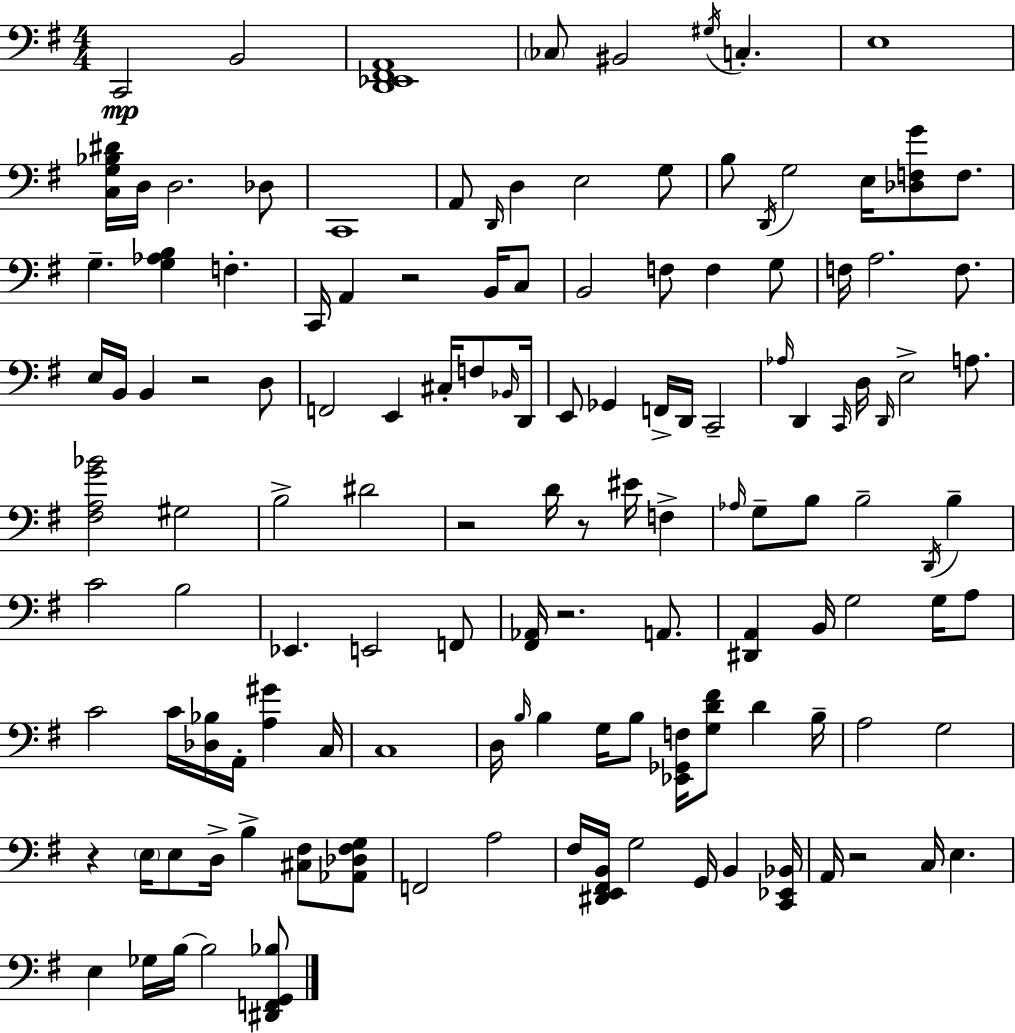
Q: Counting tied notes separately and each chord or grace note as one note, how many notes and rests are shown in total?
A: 132